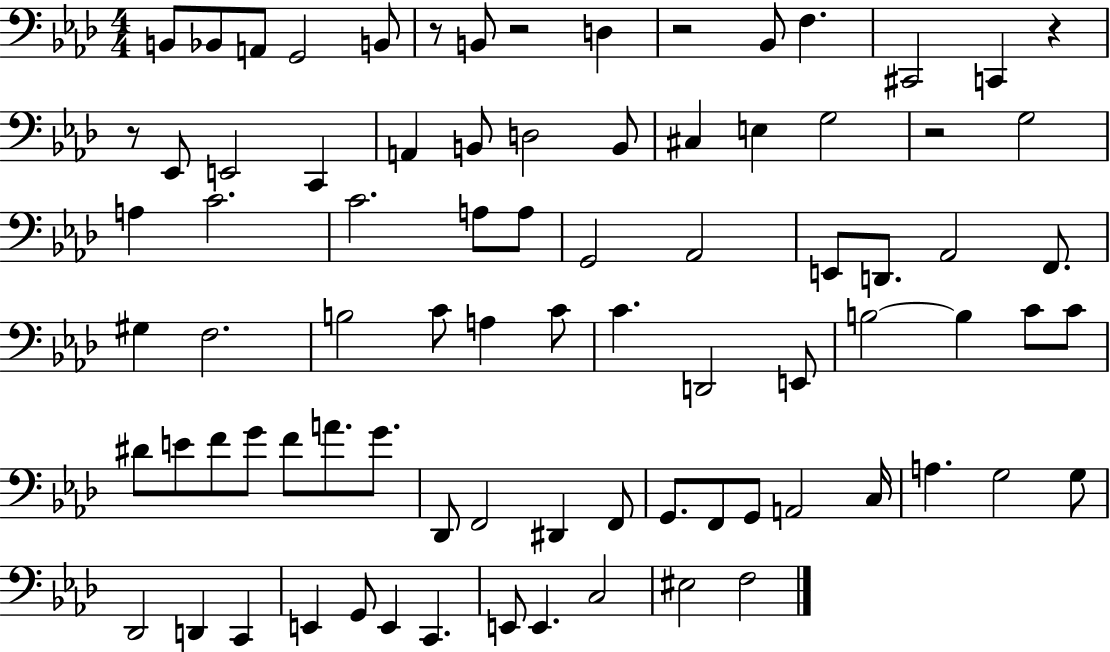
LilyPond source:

{
  \clef bass
  \numericTimeSignature
  \time 4/4
  \key aes \major
  b,8 bes,8 a,8 g,2 b,8 | r8 b,8 r2 d4 | r2 bes,8 f4. | cis,2 c,4 r4 | \break r8 ees,8 e,2 c,4 | a,4 b,8 d2 b,8 | cis4 e4 g2 | r2 g2 | \break a4 c'2. | c'2. a8 a8 | g,2 aes,2 | e,8 d,8. aes,2 f,8. | \break gis4 f2. | b2 c'8 a4 c'8 | c'4. d,2 e,8 | b2~ b4 c'8 c'8 | \break dis'8 e'8 f'8 g'8 f'8 a'8. g'8. | des,8 f,2 dis,4 f,8 | g,8. f,8 g,8 a,2 c16 | a4. g2 g8 | \break des,2 d,4 c,4 | e,4 g,8 e,4 c,4. | e,8 e,4. c2 | eis2 f2 | \break \bar "|."
}